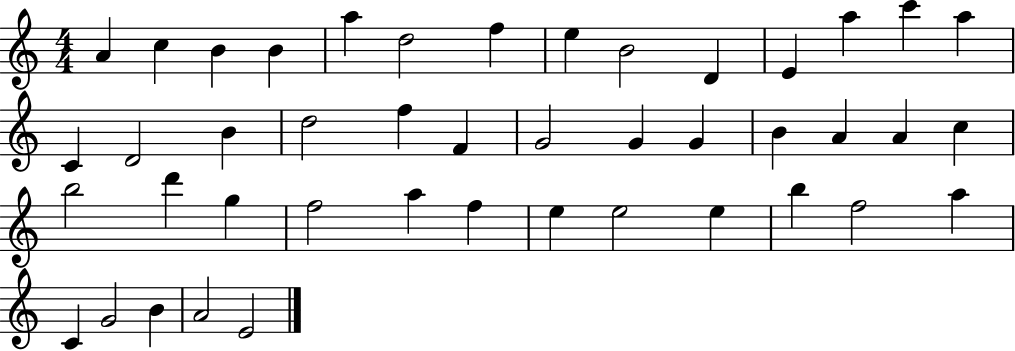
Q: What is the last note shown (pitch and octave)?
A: E4